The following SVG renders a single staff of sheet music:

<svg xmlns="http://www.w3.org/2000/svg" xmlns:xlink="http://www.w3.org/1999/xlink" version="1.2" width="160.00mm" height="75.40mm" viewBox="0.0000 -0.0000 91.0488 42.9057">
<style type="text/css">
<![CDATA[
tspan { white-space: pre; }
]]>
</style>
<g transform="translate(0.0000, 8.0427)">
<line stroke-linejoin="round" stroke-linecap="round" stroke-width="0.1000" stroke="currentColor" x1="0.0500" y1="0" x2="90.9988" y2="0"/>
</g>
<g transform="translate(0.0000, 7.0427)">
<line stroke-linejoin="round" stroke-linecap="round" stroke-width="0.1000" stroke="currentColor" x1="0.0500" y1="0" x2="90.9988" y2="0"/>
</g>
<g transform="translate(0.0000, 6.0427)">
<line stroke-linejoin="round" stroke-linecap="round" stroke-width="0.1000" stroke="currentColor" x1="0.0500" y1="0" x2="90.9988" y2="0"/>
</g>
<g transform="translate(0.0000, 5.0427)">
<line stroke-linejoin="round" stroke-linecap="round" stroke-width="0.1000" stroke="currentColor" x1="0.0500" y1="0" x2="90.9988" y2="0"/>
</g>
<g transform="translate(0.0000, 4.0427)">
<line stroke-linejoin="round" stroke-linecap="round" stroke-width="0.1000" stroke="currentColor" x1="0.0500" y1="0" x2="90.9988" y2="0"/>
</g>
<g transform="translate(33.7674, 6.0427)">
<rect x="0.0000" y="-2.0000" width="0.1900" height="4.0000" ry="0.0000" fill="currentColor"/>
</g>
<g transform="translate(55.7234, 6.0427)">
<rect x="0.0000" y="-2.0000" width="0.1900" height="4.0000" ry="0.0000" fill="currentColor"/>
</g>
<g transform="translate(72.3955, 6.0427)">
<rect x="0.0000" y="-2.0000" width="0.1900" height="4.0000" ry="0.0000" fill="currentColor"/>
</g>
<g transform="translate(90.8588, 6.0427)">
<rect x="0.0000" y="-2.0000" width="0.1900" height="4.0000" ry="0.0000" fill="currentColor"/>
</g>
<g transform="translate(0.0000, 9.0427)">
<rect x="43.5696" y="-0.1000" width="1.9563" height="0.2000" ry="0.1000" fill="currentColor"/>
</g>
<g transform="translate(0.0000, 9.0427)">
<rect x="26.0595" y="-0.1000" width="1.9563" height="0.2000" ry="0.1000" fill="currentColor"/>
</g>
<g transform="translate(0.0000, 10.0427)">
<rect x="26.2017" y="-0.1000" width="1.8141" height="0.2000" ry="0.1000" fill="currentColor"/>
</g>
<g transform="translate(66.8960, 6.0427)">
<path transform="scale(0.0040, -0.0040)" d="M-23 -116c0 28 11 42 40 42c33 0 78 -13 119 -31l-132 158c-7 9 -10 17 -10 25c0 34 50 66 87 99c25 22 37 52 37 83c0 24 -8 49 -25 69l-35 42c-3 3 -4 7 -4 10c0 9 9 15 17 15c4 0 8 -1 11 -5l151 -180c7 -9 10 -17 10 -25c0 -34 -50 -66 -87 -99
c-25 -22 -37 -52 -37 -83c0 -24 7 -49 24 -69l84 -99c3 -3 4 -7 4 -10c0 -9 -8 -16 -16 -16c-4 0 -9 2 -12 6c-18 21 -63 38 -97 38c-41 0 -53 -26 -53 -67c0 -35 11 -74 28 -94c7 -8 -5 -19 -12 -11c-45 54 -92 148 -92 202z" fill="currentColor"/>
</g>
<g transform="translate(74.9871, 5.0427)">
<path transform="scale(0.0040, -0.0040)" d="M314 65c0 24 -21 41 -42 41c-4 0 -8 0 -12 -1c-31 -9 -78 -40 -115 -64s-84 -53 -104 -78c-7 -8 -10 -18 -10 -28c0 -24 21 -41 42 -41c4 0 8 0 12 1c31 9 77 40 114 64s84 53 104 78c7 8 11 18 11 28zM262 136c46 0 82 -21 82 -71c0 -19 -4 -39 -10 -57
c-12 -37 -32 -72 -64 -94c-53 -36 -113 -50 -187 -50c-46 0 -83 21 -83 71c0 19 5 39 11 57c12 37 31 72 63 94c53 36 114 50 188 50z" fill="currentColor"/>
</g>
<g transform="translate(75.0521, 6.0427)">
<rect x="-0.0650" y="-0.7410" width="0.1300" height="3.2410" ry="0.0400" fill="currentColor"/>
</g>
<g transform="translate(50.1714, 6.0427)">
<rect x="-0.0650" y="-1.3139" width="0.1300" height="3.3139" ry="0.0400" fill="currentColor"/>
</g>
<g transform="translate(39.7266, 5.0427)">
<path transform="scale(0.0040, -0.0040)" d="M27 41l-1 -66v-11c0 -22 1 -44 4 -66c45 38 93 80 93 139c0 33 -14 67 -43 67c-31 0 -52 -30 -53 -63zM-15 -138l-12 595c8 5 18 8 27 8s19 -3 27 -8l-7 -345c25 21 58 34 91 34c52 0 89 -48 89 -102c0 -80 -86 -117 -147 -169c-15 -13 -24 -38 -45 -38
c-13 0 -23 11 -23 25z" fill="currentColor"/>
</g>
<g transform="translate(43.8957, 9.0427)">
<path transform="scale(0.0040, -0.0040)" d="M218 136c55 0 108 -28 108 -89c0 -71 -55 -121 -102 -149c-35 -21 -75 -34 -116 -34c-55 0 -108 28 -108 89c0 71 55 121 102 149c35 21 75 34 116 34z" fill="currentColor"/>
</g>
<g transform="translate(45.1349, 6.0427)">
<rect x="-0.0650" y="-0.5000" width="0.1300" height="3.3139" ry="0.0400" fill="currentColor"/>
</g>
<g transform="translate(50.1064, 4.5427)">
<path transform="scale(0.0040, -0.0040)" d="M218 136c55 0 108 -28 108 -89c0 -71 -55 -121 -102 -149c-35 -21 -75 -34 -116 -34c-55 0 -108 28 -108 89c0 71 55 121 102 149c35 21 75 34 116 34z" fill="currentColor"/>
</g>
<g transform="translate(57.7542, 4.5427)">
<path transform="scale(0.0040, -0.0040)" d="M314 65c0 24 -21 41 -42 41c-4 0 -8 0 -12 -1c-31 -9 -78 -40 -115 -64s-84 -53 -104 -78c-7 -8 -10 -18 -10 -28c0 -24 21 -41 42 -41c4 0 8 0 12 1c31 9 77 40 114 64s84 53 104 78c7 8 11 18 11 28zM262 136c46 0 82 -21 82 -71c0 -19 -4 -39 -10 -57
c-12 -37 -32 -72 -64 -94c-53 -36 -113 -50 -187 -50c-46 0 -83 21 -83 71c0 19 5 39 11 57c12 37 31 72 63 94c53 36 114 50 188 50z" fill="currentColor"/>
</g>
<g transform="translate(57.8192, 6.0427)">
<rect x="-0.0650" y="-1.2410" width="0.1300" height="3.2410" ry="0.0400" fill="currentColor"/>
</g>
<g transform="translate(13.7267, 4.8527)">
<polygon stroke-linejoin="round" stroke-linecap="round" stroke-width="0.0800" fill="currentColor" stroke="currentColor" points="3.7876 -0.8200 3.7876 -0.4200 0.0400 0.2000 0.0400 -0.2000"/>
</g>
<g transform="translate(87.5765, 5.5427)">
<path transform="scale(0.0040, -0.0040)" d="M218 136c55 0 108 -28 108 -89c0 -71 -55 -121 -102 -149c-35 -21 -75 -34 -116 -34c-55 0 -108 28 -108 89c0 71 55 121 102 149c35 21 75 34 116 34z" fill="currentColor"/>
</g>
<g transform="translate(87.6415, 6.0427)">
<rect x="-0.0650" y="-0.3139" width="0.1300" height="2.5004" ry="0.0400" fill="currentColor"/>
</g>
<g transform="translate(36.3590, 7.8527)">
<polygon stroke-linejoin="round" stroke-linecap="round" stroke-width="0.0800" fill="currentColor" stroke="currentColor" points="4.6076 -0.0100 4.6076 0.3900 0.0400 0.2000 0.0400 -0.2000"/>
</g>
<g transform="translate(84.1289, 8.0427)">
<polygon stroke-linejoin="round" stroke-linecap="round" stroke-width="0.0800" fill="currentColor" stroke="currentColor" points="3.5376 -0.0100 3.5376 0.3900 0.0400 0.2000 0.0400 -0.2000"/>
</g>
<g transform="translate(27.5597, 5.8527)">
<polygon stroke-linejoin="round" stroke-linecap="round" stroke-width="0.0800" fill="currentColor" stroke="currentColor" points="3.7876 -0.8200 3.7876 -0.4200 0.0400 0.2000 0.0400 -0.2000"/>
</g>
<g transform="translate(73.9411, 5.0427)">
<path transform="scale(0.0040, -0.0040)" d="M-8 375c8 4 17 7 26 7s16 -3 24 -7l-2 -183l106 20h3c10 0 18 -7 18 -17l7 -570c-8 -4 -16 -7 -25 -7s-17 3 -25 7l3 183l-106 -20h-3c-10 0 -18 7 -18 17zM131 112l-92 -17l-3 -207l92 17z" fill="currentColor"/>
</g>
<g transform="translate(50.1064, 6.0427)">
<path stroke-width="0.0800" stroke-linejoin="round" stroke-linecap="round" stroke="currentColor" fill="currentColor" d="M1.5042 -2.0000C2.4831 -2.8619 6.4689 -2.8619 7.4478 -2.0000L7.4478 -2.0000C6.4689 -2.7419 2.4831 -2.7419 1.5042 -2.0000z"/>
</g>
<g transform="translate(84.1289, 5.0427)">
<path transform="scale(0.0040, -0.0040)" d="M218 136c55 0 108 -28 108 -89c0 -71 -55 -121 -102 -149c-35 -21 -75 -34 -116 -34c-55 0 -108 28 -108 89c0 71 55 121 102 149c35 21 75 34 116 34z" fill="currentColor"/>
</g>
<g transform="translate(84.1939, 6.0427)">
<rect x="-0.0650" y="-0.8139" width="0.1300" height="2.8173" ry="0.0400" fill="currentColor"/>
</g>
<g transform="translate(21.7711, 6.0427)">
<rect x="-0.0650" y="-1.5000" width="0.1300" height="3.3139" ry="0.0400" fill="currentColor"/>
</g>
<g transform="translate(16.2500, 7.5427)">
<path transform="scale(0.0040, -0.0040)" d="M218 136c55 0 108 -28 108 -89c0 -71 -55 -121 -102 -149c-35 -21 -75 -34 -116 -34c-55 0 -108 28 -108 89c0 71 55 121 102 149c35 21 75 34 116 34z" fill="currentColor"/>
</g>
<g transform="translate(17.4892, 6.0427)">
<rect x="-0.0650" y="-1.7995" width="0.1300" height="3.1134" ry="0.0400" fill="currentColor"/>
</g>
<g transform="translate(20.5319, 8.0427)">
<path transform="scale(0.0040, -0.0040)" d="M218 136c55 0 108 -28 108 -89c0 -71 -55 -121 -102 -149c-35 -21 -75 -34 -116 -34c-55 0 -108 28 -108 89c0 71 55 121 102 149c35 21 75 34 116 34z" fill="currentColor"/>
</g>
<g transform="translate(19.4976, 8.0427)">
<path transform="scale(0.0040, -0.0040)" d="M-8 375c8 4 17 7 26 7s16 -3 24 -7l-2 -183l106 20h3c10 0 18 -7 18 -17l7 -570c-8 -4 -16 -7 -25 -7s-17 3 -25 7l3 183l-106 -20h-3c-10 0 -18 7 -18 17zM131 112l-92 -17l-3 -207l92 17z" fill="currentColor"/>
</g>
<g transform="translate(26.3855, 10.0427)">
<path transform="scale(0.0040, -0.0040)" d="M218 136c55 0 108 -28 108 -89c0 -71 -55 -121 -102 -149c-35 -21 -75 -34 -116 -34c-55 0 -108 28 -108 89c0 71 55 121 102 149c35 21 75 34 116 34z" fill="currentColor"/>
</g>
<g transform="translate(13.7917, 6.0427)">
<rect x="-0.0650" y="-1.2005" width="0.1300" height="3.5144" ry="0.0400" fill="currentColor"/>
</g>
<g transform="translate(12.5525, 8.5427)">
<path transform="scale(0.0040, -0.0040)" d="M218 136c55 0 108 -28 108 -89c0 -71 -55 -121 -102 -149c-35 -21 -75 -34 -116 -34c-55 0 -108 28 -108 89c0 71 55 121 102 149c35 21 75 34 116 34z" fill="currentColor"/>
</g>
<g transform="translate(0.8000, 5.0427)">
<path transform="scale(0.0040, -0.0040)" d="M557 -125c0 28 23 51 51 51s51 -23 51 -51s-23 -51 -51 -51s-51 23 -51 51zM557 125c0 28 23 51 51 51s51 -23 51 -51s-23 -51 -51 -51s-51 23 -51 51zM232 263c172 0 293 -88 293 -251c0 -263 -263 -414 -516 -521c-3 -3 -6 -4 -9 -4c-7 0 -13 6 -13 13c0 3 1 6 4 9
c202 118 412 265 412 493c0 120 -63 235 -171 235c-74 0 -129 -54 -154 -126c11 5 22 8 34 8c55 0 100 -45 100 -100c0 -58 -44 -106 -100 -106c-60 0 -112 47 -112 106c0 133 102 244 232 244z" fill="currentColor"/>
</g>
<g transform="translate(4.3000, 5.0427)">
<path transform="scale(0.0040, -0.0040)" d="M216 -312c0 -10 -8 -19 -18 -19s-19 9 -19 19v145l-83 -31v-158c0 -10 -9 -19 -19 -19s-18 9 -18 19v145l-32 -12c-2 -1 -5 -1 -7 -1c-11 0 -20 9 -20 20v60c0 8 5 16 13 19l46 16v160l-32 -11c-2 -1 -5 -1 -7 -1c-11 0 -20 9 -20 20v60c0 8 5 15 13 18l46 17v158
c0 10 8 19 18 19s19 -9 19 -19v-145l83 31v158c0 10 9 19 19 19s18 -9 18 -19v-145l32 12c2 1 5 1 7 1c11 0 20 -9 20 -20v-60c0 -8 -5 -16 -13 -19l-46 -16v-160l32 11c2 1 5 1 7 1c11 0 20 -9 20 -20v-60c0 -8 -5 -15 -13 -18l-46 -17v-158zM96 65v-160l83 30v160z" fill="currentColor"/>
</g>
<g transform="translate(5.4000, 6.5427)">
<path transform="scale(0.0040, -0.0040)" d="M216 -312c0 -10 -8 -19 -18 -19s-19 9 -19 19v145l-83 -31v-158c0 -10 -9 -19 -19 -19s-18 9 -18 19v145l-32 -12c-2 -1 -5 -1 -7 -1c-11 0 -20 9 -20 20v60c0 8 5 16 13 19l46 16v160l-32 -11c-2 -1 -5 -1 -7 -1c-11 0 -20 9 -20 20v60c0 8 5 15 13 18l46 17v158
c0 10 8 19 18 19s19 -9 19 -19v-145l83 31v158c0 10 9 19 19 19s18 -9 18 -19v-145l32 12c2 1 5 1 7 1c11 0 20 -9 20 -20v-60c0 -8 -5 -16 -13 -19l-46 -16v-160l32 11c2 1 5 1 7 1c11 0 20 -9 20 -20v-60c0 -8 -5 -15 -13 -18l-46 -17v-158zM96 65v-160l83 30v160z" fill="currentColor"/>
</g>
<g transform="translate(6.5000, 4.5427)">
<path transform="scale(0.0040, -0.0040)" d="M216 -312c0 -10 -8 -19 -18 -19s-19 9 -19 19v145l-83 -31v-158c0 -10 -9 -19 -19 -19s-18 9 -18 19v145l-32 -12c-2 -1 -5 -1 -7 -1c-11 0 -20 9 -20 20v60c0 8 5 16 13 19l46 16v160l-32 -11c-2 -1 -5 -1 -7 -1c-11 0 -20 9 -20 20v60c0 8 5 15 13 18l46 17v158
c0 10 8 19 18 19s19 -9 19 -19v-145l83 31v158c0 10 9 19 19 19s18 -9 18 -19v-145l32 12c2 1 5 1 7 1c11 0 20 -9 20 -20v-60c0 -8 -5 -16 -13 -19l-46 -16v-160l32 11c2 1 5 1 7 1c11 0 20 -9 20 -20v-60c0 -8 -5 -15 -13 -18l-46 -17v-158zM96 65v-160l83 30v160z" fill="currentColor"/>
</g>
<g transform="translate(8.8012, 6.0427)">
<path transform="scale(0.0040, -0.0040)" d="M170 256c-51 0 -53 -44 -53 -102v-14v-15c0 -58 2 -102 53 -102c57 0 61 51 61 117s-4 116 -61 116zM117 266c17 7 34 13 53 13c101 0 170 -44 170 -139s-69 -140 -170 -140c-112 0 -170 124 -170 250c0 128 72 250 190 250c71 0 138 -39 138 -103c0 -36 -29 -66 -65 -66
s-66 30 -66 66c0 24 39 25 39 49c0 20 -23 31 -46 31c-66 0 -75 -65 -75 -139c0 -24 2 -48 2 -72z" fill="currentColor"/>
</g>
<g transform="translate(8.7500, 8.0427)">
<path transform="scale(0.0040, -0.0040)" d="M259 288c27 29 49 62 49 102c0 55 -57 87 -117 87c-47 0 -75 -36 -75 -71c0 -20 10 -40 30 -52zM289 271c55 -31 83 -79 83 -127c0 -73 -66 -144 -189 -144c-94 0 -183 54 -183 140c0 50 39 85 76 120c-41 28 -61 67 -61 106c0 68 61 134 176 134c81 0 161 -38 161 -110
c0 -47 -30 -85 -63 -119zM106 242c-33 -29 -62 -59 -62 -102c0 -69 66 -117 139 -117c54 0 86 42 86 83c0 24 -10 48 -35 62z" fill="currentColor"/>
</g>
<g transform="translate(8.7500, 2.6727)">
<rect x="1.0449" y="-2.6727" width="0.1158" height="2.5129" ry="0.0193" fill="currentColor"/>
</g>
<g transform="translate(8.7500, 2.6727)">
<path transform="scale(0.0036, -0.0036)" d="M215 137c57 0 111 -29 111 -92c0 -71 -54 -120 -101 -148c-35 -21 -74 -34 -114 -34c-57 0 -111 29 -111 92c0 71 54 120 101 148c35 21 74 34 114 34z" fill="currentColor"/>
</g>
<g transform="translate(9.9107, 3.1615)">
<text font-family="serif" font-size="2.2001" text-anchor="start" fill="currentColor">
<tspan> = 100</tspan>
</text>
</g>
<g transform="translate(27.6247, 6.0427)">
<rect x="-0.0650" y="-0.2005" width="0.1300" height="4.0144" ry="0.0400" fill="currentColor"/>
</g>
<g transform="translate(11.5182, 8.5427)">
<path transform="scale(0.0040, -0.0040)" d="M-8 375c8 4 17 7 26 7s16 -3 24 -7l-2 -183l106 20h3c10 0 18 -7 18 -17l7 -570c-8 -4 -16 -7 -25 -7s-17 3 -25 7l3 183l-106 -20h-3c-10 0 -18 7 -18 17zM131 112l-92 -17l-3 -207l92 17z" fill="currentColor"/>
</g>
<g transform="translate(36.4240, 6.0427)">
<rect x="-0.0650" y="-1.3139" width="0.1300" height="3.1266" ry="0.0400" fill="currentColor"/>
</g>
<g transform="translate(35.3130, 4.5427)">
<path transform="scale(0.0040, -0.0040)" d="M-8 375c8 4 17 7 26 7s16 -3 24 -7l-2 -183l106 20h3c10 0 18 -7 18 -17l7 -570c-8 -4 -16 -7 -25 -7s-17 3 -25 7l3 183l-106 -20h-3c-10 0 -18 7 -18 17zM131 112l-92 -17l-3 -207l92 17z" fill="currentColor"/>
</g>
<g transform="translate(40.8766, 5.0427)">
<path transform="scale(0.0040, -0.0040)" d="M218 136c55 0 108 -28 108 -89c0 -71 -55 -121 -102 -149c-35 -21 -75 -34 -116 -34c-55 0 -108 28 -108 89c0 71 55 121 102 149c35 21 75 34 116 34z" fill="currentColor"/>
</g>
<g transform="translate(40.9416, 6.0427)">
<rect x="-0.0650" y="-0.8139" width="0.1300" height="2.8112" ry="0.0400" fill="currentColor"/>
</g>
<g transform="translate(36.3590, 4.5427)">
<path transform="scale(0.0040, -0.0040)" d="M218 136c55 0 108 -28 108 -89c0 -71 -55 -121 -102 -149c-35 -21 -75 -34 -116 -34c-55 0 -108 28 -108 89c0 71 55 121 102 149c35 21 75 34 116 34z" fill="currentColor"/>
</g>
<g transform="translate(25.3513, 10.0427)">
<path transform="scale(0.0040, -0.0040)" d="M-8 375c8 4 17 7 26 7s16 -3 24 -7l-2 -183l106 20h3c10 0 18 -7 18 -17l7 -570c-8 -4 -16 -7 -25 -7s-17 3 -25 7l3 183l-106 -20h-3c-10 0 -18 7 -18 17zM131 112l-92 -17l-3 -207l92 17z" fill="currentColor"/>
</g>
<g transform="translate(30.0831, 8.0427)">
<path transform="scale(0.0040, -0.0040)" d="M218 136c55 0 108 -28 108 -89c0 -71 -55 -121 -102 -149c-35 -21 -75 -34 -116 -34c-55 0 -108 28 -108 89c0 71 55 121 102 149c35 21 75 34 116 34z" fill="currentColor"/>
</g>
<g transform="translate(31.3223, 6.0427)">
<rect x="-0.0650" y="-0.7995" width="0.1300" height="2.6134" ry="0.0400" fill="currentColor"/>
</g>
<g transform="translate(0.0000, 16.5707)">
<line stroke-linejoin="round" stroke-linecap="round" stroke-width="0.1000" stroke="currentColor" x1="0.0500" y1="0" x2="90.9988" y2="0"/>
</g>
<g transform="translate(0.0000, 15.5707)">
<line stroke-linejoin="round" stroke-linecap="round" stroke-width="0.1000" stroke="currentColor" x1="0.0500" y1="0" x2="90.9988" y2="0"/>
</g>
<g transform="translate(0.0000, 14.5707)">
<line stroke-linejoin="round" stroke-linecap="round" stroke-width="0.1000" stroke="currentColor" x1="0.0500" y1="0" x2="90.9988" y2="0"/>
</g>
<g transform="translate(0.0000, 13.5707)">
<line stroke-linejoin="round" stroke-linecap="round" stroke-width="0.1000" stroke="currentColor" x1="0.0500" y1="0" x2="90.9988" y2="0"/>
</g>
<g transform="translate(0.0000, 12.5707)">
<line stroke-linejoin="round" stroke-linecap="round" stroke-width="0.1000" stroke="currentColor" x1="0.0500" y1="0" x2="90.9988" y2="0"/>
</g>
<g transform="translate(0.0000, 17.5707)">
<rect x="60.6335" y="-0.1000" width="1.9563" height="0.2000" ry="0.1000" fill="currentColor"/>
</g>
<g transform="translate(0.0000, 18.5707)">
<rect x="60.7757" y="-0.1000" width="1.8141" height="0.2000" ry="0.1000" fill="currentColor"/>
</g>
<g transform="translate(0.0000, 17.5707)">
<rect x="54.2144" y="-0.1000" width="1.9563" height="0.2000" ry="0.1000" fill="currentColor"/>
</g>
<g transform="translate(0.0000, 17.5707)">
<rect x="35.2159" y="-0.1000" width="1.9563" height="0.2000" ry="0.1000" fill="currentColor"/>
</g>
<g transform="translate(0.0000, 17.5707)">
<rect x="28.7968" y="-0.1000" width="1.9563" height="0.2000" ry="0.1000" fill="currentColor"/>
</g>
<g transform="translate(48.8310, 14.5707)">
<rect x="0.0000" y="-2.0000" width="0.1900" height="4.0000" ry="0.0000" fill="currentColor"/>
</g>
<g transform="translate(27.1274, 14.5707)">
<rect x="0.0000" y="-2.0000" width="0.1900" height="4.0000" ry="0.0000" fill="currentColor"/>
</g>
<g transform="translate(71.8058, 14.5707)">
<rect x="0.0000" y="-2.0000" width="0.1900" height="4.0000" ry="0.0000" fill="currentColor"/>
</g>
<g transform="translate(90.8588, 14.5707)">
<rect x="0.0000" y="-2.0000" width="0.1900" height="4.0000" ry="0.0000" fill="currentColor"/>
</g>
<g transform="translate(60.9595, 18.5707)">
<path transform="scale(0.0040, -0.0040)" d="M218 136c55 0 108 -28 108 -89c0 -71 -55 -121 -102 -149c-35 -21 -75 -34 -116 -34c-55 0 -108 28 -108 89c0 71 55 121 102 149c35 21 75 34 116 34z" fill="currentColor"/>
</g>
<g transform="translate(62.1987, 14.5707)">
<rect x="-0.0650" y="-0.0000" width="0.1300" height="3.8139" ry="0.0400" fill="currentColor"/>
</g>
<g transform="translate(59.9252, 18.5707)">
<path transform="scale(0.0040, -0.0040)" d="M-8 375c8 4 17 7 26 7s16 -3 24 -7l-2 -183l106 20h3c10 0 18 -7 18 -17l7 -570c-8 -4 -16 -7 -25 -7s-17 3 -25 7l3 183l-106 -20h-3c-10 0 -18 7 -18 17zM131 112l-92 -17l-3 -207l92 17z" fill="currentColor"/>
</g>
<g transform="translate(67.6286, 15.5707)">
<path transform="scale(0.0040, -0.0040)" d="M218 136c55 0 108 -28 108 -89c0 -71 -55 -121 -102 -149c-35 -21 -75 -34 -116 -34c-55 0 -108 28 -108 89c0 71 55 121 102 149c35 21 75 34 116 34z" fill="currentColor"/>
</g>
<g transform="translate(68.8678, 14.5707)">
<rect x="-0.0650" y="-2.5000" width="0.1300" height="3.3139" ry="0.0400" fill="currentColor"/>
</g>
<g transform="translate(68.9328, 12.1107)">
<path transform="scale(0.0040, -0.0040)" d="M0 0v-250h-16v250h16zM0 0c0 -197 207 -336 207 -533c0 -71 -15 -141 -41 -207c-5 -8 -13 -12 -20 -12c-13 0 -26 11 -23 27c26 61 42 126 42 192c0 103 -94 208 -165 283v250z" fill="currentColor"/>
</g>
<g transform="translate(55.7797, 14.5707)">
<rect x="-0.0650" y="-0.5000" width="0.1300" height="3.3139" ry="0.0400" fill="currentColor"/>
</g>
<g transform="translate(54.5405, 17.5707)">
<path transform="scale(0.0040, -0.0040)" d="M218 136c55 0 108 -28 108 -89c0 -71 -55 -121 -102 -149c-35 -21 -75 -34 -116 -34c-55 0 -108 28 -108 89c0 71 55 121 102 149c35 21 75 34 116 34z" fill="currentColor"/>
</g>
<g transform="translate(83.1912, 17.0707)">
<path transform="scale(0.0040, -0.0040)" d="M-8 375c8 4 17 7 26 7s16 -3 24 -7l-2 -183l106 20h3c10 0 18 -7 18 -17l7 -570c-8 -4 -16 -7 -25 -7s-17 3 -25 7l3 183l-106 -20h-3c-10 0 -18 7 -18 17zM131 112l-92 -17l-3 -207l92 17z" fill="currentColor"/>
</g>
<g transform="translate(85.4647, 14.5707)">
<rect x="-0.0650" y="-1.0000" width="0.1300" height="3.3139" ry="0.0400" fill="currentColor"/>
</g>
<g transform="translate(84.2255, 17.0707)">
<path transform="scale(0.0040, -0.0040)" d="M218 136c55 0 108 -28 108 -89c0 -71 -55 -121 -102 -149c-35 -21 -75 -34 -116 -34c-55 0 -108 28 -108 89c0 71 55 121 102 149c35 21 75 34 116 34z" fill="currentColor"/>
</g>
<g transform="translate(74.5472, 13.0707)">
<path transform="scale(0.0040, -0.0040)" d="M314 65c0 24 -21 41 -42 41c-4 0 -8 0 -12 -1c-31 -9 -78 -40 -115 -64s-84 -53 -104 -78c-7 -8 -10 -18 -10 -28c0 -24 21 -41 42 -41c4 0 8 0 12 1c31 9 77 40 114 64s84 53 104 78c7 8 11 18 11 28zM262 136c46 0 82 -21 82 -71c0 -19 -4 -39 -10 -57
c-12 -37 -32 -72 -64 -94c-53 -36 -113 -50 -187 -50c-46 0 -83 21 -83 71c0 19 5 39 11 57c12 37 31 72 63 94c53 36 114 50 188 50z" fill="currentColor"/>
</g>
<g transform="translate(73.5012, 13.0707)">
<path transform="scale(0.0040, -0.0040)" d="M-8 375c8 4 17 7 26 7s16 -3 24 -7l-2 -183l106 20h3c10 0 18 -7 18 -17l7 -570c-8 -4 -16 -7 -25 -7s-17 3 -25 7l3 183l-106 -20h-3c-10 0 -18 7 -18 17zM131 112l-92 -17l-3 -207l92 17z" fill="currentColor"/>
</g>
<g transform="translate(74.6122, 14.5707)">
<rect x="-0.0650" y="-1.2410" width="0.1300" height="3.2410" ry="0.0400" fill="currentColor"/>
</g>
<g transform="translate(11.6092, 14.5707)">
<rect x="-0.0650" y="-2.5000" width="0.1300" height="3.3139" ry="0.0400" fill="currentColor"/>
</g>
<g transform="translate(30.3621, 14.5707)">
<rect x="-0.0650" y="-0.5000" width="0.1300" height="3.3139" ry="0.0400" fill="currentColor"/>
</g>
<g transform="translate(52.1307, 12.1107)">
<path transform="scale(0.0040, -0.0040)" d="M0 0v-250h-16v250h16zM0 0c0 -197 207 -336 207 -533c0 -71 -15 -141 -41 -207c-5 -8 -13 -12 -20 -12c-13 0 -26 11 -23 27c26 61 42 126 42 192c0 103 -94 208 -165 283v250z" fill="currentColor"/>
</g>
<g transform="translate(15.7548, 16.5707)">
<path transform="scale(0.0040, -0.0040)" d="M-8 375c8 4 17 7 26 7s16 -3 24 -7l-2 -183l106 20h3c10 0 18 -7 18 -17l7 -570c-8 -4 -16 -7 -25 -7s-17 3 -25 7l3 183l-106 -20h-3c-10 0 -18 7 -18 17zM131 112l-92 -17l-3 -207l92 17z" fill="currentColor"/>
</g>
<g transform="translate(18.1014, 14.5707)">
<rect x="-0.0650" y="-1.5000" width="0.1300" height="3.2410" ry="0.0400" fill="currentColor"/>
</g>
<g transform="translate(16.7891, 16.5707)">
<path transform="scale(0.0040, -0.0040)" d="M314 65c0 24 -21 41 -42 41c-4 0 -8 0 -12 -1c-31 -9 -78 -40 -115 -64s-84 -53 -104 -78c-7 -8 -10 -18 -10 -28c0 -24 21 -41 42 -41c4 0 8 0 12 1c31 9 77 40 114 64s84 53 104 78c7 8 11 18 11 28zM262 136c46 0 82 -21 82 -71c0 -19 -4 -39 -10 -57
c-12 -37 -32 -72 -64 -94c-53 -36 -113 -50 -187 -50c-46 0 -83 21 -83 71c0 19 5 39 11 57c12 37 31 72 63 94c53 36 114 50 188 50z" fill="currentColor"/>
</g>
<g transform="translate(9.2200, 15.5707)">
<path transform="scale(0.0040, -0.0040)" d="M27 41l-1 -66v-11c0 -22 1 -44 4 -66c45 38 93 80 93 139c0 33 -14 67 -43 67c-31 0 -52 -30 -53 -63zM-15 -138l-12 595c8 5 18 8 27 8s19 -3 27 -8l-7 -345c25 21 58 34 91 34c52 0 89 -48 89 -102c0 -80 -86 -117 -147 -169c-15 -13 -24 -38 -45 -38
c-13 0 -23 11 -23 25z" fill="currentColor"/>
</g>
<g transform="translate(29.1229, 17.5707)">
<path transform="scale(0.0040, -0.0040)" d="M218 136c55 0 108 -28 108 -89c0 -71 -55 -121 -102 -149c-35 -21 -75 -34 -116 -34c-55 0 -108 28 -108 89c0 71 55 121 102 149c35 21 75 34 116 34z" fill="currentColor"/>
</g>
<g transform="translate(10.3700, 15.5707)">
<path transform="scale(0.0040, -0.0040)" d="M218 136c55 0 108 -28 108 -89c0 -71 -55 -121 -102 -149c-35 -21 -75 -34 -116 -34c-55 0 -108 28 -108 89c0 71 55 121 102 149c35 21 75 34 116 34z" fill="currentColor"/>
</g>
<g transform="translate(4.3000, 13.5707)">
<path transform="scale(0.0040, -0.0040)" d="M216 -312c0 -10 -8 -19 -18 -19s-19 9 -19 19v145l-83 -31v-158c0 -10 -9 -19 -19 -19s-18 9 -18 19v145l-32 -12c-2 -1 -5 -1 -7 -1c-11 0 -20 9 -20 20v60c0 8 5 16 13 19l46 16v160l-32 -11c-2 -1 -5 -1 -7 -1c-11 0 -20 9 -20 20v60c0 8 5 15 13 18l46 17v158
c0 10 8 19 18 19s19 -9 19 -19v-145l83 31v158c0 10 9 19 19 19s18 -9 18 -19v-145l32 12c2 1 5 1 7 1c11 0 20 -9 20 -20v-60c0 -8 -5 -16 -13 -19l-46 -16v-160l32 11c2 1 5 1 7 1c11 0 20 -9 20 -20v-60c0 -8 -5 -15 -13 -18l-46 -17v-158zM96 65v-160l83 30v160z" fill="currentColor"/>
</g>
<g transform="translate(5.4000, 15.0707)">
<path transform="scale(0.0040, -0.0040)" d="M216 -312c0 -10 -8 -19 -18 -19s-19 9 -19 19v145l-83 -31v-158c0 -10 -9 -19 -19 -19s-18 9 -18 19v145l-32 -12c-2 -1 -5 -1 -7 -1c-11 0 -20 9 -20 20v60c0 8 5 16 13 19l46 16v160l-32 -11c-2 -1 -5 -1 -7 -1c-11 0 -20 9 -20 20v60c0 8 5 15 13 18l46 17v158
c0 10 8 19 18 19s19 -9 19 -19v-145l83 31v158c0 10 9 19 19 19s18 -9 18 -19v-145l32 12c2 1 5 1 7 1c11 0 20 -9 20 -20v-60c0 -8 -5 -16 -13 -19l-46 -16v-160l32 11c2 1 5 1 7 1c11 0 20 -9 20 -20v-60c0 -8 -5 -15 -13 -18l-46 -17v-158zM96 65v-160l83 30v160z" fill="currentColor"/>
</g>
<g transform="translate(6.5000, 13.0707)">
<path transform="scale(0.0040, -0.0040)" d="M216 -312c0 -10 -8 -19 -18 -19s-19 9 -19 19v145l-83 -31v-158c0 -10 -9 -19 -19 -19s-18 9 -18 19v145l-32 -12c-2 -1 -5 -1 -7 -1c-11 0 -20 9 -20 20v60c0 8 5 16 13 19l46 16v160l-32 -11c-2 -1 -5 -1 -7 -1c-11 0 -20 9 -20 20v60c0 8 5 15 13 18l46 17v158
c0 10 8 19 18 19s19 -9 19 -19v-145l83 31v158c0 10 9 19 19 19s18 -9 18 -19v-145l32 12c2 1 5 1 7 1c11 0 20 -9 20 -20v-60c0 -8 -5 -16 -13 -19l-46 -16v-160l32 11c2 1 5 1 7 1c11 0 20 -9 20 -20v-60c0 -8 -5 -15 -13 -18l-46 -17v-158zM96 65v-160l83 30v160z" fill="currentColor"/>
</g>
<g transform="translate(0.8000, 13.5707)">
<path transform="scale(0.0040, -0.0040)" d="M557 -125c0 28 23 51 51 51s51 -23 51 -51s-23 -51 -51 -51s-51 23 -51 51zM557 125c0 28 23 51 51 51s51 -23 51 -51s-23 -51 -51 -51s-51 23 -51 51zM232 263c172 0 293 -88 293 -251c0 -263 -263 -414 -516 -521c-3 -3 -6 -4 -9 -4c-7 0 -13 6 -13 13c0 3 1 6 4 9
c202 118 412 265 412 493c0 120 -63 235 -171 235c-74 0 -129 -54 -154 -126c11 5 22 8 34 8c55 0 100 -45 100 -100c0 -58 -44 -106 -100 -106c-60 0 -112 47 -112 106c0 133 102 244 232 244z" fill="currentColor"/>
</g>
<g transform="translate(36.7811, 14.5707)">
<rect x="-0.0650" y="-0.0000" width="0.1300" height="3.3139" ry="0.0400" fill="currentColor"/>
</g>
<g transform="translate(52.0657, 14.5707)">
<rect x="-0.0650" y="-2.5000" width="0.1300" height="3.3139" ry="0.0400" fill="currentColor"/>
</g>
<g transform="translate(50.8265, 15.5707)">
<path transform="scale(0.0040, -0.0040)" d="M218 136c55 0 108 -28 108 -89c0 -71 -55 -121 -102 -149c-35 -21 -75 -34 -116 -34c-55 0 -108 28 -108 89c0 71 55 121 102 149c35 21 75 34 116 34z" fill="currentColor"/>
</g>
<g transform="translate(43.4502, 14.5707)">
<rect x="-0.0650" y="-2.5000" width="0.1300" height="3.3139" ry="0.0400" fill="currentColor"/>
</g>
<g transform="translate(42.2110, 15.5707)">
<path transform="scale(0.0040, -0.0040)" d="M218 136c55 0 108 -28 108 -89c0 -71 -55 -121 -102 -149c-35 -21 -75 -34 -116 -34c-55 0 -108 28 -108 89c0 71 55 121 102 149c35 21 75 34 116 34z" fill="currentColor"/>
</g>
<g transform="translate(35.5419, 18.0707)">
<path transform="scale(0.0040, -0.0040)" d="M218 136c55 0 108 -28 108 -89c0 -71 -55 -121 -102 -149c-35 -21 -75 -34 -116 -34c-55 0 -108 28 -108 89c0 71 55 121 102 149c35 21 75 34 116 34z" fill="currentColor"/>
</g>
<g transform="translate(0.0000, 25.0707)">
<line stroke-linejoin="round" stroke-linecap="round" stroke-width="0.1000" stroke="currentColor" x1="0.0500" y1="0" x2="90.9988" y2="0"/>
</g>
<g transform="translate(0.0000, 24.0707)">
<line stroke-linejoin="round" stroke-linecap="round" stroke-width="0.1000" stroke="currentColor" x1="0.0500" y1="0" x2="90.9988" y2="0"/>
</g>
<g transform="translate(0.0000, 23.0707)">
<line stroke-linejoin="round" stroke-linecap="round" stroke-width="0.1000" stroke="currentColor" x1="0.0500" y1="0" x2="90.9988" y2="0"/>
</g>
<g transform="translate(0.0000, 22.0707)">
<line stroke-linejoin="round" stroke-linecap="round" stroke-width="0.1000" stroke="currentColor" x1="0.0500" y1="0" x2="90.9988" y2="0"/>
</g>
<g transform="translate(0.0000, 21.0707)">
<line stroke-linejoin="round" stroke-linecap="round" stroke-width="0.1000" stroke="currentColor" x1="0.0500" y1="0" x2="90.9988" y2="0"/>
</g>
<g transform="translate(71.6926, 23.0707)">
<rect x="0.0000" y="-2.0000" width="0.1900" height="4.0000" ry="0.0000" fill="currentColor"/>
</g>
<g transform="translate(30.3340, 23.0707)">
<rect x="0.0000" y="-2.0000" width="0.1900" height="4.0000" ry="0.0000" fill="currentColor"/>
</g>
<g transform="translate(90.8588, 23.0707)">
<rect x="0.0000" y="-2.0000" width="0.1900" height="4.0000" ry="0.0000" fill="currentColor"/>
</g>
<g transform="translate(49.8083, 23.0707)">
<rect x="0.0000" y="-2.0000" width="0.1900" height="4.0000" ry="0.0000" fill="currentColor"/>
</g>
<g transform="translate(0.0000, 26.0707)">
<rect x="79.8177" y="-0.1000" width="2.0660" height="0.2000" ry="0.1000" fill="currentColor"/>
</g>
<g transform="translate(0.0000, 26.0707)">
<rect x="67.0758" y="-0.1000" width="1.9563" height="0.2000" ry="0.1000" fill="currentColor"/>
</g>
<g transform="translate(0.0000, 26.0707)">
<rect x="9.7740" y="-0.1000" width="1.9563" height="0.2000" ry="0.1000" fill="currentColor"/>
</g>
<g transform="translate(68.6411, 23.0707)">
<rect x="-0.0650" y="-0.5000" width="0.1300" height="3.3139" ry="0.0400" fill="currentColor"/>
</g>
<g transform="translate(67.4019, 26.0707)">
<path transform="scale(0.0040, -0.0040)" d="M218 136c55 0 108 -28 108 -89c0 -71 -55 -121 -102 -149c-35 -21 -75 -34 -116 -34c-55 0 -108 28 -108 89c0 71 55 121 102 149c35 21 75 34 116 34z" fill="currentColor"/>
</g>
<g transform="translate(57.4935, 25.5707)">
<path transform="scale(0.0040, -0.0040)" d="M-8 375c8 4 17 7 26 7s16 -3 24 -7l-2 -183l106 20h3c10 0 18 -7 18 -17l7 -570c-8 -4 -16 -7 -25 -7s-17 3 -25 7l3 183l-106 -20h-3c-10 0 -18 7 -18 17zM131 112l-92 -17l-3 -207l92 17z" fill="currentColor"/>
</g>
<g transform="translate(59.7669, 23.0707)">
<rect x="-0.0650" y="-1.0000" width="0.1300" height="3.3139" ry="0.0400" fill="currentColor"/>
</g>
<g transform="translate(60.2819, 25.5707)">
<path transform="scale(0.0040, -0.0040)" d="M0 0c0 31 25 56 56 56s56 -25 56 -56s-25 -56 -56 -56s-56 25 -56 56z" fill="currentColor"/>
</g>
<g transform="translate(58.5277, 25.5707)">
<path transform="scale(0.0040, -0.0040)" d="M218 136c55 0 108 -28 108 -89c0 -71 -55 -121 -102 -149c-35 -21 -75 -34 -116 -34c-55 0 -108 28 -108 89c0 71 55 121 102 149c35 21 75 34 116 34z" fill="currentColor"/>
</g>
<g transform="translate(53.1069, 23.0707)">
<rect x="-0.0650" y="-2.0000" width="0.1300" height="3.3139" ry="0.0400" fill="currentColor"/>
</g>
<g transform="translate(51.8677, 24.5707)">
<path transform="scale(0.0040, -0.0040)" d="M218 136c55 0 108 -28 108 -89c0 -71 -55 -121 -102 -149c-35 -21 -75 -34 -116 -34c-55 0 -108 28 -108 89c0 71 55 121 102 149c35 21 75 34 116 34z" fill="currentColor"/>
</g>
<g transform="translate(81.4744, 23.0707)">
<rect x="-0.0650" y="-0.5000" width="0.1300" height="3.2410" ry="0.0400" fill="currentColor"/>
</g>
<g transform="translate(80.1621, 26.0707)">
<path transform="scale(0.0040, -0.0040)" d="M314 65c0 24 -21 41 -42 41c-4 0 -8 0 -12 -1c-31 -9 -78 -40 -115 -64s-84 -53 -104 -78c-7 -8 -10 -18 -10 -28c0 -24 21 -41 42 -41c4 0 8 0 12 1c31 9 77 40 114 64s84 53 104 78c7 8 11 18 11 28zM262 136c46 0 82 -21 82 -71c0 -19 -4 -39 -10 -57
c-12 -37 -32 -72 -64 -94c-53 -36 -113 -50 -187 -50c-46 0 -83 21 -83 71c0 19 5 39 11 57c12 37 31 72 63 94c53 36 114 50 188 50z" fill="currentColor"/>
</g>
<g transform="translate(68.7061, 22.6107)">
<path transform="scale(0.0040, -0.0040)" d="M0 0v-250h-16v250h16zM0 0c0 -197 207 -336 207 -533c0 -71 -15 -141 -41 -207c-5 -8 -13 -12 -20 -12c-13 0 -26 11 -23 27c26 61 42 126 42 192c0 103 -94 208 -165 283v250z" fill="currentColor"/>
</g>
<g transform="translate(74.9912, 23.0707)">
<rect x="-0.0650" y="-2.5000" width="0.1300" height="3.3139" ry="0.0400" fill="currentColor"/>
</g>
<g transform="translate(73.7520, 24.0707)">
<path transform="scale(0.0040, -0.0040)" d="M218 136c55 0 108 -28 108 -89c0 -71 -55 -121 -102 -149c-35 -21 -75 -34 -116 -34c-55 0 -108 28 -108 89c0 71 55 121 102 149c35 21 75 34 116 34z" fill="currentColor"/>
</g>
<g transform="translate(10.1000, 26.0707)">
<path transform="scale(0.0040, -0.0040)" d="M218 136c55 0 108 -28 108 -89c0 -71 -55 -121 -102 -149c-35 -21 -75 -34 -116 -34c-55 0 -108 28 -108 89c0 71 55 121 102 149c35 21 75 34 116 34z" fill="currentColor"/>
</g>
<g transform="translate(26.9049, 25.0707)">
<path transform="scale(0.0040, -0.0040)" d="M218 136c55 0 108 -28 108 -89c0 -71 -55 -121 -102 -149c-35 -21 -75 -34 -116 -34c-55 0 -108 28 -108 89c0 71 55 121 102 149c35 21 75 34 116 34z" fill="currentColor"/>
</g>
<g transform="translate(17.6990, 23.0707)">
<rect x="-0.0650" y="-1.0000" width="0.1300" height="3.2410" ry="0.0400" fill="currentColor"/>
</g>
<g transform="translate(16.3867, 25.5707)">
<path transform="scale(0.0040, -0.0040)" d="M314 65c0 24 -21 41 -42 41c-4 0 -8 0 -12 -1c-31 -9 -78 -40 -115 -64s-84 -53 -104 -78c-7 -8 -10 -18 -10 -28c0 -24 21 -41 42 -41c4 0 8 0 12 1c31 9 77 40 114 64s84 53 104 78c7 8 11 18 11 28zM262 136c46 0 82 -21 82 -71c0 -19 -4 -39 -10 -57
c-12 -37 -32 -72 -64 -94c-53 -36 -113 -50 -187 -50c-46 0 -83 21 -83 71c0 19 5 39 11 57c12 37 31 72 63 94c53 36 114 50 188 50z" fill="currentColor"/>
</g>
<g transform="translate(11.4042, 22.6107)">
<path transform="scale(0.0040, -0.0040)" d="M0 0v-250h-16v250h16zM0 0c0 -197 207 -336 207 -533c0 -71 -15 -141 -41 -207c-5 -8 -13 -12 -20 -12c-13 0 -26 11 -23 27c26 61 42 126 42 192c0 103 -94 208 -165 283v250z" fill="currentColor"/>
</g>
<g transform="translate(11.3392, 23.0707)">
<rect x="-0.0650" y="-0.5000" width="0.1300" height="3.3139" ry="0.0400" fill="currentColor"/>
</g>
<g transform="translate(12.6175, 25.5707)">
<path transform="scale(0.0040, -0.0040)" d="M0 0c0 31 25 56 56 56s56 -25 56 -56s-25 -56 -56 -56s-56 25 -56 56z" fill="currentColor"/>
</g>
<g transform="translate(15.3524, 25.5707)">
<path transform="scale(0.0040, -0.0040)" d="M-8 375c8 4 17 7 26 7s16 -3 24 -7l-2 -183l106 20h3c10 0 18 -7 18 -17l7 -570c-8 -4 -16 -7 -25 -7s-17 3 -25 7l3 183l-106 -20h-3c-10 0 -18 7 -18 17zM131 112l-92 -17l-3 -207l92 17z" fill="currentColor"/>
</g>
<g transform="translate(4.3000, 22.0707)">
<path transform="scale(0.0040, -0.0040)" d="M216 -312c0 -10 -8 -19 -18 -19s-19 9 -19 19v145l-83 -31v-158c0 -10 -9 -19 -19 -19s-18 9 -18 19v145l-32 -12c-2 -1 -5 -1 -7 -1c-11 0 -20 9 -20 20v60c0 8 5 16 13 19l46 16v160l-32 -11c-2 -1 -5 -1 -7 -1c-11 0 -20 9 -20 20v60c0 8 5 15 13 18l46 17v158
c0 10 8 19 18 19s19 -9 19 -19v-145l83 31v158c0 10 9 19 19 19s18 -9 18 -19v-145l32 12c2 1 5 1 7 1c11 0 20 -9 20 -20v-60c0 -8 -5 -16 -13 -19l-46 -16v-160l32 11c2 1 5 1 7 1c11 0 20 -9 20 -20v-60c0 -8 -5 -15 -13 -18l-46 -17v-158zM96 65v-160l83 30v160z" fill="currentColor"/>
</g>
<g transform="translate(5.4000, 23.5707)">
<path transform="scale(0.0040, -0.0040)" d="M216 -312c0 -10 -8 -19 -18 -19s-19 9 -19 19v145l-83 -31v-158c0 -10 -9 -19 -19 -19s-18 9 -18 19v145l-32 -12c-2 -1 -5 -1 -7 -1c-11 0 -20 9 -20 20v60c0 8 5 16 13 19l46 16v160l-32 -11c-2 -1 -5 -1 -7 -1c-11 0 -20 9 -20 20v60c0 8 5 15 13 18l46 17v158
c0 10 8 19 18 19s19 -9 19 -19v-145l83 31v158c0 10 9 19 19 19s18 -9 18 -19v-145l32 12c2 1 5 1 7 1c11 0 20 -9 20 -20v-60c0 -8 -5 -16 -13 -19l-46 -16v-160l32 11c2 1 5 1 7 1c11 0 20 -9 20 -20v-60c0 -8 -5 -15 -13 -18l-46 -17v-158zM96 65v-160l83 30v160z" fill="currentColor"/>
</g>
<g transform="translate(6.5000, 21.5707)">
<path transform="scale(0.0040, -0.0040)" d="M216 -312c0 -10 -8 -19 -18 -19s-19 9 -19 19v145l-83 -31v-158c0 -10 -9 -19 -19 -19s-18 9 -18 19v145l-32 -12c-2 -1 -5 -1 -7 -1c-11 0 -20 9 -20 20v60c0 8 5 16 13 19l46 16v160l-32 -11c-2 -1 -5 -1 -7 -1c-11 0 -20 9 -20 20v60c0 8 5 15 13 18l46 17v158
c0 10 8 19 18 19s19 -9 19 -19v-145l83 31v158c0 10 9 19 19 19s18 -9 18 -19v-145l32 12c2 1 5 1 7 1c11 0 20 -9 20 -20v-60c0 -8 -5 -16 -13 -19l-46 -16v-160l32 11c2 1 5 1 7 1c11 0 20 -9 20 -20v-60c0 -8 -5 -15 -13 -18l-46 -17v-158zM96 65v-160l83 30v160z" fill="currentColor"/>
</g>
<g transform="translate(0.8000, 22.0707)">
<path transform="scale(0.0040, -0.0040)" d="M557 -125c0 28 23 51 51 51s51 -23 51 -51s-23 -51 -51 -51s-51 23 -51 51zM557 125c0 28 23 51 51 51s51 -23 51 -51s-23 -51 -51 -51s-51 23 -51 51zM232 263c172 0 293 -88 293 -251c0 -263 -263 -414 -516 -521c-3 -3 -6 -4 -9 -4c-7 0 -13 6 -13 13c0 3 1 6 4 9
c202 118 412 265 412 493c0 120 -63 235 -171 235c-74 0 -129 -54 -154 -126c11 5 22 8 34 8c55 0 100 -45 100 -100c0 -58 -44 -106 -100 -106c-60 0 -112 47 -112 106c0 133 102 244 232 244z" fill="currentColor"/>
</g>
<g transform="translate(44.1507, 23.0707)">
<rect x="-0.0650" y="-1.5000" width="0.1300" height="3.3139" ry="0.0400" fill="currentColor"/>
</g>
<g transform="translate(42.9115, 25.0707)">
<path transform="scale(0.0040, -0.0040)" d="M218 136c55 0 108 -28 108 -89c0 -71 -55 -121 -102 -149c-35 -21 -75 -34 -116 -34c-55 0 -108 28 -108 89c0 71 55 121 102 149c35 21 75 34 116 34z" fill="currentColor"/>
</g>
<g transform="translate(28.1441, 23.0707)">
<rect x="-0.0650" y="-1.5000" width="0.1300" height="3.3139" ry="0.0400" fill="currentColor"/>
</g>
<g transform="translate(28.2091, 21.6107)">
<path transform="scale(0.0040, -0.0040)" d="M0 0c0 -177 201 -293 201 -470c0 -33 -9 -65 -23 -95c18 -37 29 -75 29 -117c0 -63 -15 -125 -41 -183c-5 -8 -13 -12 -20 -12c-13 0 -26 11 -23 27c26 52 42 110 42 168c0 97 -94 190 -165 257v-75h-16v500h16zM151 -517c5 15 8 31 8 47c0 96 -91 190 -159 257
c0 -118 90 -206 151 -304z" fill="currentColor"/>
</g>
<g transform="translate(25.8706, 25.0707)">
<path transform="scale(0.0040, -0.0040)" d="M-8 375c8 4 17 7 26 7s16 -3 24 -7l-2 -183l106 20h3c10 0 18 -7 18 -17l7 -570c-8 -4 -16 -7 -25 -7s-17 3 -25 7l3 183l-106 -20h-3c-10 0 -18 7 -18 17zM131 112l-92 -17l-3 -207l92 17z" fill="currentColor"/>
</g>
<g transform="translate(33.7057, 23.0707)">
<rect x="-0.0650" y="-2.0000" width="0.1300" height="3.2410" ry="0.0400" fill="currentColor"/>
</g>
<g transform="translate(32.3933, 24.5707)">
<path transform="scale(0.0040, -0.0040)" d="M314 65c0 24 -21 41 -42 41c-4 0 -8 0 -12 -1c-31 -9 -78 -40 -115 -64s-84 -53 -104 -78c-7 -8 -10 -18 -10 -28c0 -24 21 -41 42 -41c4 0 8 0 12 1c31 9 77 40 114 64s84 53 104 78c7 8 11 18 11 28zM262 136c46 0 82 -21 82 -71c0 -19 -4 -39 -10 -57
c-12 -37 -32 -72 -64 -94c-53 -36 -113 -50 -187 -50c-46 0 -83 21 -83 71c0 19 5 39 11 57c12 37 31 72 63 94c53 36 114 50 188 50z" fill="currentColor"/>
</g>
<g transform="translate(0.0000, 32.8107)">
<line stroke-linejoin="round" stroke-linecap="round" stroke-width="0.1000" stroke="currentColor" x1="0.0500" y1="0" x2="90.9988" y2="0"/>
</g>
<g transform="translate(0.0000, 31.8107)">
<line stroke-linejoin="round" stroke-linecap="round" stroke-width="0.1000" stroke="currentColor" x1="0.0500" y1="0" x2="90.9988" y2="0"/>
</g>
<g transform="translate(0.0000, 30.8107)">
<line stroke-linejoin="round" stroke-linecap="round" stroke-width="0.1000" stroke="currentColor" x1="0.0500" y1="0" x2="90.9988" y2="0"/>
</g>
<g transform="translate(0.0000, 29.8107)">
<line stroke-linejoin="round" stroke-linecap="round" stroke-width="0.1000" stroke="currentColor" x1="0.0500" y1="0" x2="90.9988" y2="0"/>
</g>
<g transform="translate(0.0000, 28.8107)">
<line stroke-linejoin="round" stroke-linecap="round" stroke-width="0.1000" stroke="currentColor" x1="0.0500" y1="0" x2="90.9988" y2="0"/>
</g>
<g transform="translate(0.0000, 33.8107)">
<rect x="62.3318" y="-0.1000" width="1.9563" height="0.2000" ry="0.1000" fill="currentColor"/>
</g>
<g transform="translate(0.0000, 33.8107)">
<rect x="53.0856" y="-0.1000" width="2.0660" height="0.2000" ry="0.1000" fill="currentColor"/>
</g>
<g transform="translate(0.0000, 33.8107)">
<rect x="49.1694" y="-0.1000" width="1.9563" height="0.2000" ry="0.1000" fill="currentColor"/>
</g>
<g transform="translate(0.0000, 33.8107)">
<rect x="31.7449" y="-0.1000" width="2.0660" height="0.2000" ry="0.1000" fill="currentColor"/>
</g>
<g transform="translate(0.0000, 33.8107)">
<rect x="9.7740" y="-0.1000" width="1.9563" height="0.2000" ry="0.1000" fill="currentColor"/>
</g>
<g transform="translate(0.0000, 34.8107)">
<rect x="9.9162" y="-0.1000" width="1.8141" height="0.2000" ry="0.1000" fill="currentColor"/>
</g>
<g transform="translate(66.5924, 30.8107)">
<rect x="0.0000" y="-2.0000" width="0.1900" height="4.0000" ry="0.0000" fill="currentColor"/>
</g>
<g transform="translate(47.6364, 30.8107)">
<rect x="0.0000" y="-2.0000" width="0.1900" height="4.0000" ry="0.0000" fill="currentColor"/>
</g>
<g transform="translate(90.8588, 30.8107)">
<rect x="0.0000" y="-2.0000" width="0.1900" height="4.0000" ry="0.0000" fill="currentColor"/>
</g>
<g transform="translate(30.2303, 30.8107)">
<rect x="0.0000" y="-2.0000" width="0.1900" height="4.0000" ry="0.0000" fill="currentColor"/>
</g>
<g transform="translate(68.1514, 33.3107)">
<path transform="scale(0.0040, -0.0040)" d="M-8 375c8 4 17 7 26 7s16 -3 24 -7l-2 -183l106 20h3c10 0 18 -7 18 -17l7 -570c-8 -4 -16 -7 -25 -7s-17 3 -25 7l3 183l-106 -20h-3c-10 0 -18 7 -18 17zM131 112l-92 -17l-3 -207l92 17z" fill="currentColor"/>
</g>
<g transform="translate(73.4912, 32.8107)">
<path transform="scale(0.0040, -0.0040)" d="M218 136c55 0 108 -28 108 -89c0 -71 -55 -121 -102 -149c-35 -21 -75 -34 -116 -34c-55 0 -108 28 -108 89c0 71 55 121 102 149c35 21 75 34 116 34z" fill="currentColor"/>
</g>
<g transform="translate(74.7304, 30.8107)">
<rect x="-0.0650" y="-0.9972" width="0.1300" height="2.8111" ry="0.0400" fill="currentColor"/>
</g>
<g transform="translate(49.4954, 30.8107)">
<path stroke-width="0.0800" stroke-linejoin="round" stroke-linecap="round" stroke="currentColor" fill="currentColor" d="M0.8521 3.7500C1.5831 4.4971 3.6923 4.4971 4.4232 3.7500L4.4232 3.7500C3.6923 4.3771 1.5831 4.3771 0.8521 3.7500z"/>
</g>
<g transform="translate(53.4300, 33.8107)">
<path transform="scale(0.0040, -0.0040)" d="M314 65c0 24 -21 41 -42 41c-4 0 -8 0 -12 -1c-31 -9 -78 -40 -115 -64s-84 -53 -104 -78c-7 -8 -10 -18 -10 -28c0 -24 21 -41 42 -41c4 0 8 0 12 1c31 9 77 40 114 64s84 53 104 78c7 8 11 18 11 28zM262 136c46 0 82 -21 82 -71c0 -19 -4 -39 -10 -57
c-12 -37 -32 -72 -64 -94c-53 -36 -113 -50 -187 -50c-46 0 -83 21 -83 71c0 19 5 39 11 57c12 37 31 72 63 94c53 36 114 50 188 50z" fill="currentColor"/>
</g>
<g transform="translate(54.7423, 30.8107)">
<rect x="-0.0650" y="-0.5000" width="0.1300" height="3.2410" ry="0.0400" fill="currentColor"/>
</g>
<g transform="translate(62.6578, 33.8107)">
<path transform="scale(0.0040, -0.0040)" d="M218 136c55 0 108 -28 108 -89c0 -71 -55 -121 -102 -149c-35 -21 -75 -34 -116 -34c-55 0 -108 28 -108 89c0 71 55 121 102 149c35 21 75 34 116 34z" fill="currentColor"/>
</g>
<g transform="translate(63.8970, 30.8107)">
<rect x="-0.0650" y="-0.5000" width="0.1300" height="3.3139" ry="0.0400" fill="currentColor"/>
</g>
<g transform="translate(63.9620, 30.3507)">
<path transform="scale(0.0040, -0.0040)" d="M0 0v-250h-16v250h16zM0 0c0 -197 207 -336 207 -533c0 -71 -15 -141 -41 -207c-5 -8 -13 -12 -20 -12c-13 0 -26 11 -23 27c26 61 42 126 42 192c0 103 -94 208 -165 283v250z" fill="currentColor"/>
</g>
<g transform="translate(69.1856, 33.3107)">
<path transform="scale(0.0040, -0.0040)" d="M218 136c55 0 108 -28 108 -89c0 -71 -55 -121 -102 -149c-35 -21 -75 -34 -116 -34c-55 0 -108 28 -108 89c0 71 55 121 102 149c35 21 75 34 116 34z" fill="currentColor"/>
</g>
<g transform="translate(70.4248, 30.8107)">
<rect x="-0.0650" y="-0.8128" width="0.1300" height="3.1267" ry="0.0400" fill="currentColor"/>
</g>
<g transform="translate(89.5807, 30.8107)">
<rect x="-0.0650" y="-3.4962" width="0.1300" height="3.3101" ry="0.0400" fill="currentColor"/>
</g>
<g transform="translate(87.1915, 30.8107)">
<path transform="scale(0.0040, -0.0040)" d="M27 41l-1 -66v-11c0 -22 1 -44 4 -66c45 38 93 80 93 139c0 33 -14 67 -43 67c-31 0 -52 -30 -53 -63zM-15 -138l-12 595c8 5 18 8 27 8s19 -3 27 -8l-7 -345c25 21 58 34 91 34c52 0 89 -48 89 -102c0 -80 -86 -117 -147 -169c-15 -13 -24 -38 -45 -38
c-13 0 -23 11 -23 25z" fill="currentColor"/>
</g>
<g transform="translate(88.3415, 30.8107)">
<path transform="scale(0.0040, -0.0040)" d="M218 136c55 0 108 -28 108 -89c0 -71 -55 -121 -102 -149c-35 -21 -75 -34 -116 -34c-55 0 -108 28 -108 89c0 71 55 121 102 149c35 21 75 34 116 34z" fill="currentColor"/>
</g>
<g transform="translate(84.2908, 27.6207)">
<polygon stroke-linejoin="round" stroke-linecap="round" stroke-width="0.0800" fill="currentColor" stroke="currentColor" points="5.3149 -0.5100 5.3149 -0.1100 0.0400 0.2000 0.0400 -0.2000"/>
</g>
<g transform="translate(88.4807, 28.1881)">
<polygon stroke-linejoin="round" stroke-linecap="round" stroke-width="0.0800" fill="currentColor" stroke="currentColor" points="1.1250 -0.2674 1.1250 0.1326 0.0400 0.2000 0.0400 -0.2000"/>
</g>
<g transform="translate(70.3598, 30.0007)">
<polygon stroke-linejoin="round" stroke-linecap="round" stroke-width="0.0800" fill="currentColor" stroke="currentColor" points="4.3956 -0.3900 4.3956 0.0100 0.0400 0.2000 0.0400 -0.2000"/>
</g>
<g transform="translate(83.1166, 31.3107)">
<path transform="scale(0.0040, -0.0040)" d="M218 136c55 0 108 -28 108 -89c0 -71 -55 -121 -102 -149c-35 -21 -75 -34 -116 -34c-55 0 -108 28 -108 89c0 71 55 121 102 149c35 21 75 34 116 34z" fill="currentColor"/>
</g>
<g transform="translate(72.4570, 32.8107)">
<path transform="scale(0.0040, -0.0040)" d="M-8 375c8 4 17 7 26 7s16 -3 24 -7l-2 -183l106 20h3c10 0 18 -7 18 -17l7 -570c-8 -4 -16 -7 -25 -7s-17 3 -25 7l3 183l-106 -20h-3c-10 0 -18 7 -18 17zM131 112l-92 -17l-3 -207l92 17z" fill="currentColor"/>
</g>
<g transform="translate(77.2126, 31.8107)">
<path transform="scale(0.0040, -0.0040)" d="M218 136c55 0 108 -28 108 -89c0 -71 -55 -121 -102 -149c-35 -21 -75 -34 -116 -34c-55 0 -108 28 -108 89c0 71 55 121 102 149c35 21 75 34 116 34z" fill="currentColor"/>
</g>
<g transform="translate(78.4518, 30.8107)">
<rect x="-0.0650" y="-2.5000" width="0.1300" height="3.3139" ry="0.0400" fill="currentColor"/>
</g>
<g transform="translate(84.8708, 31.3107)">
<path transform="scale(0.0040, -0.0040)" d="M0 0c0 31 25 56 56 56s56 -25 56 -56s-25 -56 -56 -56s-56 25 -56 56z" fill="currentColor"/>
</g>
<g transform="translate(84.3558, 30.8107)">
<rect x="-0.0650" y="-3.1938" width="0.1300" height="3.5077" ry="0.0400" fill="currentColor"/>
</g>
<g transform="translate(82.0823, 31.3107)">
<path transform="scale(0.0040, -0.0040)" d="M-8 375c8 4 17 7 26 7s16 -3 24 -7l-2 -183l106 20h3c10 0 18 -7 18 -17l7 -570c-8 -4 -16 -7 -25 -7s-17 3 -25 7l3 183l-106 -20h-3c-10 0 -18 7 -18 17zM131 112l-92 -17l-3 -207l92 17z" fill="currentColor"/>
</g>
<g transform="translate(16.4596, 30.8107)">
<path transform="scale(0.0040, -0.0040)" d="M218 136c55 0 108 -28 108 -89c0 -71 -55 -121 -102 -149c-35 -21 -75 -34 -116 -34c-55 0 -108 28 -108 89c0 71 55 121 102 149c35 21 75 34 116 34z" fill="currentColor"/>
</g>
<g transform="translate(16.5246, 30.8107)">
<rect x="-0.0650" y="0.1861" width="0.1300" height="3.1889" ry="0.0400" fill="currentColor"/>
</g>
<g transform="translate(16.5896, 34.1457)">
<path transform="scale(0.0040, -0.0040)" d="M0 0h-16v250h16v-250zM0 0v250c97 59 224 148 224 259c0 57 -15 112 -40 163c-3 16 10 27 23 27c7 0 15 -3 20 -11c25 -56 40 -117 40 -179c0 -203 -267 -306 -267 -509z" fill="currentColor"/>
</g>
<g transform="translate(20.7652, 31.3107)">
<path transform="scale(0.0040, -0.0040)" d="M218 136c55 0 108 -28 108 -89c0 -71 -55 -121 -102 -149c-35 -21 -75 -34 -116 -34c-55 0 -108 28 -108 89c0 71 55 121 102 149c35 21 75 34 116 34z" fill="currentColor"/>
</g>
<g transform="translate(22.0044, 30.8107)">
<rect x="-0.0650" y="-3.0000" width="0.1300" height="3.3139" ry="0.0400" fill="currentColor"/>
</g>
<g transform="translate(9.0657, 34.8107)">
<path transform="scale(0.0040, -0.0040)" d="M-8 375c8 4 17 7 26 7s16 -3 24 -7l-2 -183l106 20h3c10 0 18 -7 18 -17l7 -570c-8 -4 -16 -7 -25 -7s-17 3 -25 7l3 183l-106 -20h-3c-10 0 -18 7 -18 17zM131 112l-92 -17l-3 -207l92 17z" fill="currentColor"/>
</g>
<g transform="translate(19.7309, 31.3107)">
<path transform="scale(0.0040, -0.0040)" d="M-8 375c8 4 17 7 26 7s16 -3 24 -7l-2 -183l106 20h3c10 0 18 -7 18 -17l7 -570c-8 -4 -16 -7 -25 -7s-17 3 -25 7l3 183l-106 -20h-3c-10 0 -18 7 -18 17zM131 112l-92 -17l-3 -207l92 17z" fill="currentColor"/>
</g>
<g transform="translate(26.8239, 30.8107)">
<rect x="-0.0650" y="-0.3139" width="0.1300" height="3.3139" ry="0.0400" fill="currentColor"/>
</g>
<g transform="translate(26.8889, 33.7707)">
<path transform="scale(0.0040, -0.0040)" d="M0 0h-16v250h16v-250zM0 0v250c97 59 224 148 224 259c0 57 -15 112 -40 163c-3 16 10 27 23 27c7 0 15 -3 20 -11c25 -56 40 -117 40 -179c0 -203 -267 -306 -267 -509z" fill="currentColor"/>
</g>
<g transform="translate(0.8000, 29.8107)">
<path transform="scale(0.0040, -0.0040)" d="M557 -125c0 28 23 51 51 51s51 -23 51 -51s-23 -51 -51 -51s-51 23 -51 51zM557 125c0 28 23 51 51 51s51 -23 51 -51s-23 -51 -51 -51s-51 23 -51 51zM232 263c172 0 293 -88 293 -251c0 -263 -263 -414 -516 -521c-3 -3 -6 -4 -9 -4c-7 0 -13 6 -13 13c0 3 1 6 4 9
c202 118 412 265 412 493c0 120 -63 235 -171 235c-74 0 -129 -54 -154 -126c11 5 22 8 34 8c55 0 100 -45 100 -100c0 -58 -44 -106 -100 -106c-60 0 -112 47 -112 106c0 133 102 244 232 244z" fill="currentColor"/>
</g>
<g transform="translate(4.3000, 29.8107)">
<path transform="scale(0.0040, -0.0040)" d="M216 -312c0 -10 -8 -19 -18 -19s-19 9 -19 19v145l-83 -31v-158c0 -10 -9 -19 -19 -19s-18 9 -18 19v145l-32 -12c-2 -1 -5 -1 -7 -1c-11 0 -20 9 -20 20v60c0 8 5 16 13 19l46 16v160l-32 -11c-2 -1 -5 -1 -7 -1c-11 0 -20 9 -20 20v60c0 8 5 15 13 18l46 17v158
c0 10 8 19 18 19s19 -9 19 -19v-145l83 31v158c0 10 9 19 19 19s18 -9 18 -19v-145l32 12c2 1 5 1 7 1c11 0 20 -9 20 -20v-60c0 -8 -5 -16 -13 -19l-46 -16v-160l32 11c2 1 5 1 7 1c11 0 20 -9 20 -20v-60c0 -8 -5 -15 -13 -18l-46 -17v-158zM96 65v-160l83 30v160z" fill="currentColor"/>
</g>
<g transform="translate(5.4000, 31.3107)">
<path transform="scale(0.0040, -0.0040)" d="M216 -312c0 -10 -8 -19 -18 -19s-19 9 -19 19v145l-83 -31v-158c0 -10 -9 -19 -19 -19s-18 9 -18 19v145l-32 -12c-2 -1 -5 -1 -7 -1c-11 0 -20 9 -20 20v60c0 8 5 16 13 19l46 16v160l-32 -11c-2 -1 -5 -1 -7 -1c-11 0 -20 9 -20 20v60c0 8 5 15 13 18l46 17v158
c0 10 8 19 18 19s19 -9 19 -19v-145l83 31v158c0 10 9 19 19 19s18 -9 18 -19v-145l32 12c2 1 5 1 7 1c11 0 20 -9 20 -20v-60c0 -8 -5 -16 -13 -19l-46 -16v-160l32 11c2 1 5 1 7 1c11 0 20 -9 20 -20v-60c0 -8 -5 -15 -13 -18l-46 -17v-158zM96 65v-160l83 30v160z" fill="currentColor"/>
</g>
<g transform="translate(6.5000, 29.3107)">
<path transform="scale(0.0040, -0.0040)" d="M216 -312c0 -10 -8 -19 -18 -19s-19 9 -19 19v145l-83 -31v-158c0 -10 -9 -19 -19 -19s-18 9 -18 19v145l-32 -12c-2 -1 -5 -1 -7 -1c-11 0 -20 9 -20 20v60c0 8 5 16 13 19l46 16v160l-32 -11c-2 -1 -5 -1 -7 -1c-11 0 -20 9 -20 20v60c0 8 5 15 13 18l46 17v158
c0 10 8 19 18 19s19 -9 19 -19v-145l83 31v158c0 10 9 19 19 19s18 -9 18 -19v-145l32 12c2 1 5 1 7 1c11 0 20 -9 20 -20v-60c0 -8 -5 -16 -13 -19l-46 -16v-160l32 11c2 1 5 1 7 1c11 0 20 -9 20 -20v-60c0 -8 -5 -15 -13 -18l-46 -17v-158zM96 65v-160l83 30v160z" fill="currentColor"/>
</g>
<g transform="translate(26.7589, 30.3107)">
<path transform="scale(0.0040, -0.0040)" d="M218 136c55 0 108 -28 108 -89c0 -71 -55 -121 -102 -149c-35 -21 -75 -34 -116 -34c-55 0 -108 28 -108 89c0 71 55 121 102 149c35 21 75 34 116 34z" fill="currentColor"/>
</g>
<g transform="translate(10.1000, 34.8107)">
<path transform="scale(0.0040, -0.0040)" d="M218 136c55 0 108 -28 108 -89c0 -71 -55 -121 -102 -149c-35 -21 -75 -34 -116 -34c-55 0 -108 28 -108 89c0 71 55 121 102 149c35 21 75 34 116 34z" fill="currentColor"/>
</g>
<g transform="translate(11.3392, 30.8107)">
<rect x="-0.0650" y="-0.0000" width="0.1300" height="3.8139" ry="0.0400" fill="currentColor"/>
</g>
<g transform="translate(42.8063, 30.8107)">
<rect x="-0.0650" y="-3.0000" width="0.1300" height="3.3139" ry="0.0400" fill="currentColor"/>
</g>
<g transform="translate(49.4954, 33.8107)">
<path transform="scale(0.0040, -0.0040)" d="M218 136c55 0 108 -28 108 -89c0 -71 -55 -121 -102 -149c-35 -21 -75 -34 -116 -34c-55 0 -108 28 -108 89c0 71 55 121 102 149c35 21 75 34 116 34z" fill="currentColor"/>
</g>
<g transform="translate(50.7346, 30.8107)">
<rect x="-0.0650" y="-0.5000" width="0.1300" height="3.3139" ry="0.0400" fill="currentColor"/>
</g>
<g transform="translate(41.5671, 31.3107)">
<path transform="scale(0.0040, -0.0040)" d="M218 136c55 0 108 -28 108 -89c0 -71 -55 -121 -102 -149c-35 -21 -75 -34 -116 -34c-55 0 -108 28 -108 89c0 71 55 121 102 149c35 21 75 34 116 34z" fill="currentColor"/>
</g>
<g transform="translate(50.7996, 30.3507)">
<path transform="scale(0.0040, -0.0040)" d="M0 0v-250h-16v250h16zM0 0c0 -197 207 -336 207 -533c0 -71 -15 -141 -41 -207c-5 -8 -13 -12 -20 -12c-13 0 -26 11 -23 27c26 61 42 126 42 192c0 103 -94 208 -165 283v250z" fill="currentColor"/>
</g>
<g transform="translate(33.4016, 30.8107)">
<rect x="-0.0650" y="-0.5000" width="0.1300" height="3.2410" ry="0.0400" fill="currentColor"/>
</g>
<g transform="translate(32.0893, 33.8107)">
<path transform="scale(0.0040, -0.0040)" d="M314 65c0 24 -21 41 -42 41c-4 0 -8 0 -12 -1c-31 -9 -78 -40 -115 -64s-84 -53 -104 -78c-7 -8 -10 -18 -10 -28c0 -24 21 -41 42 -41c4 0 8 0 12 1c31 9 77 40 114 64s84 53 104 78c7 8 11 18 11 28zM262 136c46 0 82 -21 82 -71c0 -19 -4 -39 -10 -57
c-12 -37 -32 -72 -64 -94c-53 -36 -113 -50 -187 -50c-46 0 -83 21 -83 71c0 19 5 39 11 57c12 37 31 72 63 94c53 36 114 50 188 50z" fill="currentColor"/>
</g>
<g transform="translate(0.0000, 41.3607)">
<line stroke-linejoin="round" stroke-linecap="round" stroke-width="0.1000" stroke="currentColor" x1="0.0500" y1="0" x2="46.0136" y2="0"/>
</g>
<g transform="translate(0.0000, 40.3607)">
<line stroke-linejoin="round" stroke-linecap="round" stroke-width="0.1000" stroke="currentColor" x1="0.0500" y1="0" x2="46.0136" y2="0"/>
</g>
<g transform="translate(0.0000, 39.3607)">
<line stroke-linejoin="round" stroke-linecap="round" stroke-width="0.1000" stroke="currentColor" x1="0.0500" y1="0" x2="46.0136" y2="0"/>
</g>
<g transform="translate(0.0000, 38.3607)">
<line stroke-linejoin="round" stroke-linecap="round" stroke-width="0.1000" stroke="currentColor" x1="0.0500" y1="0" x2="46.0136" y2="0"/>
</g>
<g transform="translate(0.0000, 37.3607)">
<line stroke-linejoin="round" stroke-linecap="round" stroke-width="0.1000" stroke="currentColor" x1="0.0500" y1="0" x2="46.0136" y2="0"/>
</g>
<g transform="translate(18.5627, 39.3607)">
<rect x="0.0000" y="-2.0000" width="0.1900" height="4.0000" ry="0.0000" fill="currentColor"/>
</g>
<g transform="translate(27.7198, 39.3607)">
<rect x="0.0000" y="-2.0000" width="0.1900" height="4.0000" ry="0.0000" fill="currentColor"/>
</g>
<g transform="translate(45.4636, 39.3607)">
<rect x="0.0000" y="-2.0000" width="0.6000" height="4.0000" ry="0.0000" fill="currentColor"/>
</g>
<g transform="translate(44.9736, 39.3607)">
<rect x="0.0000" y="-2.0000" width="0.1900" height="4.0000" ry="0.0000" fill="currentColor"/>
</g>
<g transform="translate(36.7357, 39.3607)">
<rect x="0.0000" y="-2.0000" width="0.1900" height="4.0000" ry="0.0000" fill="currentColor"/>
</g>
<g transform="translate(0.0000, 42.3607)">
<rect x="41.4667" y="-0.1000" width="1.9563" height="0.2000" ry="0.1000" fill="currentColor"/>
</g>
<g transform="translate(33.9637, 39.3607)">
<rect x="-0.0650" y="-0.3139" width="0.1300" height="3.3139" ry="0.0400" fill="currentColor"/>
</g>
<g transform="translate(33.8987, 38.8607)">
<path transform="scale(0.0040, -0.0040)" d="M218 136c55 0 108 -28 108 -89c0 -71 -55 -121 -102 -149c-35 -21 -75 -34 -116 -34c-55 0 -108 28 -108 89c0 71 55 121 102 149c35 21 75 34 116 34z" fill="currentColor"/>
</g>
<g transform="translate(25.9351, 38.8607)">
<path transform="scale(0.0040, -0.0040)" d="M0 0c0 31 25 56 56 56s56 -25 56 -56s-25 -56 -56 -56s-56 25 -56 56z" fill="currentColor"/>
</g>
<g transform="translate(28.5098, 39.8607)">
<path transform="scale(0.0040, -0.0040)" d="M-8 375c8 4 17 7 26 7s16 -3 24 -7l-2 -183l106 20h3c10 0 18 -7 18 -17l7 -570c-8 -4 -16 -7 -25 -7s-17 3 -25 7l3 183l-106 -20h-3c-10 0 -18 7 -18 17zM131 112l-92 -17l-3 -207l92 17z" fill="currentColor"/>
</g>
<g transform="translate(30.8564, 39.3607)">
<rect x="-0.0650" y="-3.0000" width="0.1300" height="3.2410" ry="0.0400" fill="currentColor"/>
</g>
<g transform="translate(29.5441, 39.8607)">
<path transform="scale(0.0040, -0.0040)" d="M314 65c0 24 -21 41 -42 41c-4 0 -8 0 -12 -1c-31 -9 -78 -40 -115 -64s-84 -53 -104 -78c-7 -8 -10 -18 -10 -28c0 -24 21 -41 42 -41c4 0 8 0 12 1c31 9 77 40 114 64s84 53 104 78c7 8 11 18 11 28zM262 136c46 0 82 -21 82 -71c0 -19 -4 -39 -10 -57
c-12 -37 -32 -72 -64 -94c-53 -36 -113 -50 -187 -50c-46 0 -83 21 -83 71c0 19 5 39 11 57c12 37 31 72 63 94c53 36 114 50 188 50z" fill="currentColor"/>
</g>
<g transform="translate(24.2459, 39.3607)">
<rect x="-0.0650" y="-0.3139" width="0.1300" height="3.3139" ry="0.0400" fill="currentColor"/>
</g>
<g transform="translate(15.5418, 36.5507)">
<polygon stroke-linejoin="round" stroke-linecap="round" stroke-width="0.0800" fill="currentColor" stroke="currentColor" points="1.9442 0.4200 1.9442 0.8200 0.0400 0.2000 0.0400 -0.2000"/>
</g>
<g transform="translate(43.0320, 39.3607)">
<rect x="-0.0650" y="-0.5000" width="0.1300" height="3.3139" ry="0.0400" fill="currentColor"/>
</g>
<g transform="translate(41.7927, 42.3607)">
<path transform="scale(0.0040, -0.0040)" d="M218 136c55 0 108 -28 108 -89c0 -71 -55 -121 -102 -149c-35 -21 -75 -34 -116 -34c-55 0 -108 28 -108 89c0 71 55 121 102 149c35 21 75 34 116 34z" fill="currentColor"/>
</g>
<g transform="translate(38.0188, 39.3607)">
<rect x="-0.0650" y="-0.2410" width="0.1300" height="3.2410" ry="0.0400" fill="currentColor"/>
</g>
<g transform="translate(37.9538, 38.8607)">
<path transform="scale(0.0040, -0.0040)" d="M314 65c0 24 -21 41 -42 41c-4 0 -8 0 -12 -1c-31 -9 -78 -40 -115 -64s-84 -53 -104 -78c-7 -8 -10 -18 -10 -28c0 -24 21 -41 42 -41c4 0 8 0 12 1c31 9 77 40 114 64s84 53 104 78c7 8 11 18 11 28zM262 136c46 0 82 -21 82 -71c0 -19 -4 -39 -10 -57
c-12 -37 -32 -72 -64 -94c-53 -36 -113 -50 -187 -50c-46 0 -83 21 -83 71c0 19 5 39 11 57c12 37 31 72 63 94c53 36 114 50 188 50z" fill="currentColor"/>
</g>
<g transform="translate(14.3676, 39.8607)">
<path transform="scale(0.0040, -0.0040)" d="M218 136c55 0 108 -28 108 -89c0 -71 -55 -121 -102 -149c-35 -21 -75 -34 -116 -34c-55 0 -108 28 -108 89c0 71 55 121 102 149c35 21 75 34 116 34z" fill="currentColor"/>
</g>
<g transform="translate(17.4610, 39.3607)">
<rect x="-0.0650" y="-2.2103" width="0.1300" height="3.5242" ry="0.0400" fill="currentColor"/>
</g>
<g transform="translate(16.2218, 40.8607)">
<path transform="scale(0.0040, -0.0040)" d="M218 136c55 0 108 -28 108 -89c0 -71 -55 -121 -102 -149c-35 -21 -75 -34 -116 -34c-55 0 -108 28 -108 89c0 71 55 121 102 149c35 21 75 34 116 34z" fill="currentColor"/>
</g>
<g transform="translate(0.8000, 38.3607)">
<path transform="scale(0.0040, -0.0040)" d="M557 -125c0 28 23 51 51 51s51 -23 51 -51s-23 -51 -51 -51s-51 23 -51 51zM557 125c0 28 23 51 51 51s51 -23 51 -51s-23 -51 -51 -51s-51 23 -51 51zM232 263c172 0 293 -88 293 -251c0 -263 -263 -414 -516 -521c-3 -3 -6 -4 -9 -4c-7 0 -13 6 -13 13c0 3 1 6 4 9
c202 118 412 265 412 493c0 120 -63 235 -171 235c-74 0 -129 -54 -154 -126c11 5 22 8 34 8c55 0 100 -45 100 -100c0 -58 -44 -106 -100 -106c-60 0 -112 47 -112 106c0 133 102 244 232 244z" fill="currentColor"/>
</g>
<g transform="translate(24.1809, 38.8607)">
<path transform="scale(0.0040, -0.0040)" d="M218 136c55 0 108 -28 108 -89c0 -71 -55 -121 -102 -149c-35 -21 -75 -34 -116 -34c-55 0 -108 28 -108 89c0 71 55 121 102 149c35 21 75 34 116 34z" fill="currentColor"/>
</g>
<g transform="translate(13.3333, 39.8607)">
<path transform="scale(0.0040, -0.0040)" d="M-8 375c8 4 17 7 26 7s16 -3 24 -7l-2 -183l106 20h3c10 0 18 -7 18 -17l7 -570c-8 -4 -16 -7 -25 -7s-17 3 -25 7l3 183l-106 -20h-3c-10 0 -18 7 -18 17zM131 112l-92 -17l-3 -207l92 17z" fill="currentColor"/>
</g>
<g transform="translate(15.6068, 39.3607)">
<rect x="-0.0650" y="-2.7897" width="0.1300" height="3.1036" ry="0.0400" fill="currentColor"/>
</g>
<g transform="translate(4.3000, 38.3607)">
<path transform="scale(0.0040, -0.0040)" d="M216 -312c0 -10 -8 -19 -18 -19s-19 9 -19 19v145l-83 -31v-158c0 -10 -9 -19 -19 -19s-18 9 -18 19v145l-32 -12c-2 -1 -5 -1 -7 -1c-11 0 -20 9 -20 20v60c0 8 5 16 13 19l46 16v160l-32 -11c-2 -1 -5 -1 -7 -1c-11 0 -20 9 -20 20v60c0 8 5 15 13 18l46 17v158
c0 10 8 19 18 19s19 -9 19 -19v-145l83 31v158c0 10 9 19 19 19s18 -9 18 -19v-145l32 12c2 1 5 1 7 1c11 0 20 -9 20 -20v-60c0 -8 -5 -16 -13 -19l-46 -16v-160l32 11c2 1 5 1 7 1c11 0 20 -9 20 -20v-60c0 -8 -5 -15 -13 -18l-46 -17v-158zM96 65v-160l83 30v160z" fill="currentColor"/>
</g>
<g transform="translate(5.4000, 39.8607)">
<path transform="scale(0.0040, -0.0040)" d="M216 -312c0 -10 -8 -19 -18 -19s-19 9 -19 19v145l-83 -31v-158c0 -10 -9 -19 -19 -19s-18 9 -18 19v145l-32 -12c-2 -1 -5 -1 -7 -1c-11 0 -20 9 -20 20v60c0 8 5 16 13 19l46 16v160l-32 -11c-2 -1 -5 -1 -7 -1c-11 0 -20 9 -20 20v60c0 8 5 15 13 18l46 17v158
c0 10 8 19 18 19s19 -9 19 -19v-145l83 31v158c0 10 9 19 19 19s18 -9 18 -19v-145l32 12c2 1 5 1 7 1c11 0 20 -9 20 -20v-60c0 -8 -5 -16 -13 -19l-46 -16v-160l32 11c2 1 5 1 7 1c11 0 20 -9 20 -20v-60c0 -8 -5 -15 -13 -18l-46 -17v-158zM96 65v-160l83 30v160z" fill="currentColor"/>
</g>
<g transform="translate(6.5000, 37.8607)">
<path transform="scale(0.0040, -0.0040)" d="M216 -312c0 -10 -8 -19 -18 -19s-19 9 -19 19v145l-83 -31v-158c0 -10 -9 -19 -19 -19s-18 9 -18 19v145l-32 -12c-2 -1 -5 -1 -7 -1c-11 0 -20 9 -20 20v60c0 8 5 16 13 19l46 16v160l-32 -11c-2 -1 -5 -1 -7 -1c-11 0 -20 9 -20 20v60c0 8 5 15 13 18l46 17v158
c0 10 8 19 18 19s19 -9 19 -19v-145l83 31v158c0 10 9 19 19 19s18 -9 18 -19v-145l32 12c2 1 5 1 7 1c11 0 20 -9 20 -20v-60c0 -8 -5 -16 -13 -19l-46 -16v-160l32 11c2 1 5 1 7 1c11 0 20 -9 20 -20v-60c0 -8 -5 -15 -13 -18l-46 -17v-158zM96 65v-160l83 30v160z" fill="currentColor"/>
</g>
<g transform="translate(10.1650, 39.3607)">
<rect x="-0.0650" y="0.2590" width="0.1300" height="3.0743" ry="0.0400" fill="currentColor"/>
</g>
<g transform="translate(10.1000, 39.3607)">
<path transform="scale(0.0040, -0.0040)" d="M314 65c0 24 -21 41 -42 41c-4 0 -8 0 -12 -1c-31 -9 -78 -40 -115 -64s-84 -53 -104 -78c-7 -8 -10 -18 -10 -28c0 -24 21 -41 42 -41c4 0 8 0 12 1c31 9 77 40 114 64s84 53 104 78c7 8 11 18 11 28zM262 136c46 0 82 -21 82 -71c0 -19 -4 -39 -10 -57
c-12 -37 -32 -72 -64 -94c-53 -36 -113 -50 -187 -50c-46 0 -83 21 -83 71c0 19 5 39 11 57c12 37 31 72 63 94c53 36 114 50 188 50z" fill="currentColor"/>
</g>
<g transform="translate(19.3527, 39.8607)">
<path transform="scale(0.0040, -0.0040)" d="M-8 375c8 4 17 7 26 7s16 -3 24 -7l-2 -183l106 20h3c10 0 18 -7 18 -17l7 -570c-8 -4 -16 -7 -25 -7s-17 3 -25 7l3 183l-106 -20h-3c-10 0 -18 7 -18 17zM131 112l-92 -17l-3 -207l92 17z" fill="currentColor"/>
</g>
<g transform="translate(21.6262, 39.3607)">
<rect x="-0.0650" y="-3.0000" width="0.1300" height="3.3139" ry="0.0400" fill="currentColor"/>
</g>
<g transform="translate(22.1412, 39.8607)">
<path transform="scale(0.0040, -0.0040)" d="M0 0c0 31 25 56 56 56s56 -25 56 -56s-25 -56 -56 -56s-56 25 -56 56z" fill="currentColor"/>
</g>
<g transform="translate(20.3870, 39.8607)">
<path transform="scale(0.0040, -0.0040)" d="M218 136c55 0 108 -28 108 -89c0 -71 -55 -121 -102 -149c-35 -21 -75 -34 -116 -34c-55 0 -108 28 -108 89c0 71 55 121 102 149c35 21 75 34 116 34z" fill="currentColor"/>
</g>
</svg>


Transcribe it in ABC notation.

X:1
T:
M:6/8
L:1/8
Q:1/4=100
K:A clef=bass
=F,, A,, =G,,2 =C,, =G,, | =G, _F, E,,2 =G,2- | =G,4 z2 | =F,4 =F, E, |
_B,,2 =G,,4 | E,,2 D,,2 B,,2 | B,, E,,2 =C,,2 B,, | =G,4 =F,,2 |
E,,3/2 =F,,4 =G,,/2 | A,,4 G,,2 | A,,2 =F,,3 E,, | B,,2 E,,4 |
=C,,2 D, =C,2 E, | E,,4 C,2 | E,,- E,,4 E,, | =F,, =G,, B,,2 =C,3/2 _D,/2 |
D,4 =C, A,, | =C,3 E,3 | =C,4 E,2 | E,4 E,,2 |]